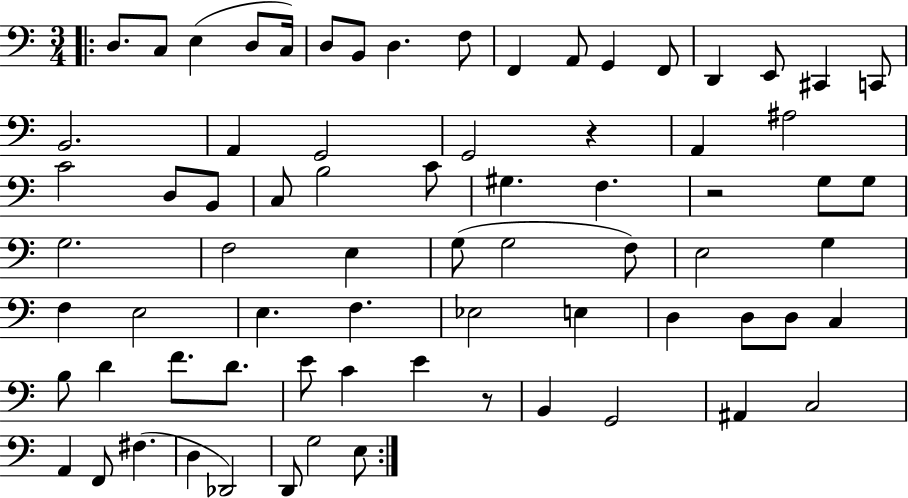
{
  \clef bass
  \numericTimeSignature
  \time 3/4
  \key c \major
  \repeat volta 2 { \bar ".|:" d8. c8 e4( d8 c16) | d8 b,8 d4. f8 | f,4 a,8 g,4 f,8 | d,4 e,8 cis,4 c,8 | \break b,2. | a,4 g,2 | g,2 r4 | a,4 ais2 | \break c'2 d8 b,8 | c8 b2 c'8 | gis4. f4. | r2 g8 g8 | \break g2. | f2 e4 | g8( g2 f8) | e2 g4 | \break f4 e2 | e4. f4. | ees2 e4 | d4 d8 d8 c4 | \break b8 d'4 f'8. d'8. | e'8 c'4 e'4 r8 | b,4 g,2 | ais,4 c2 | \break a,4 f,8 fis4.( | d4 des,2) | d,8 g2 e8 | }
}